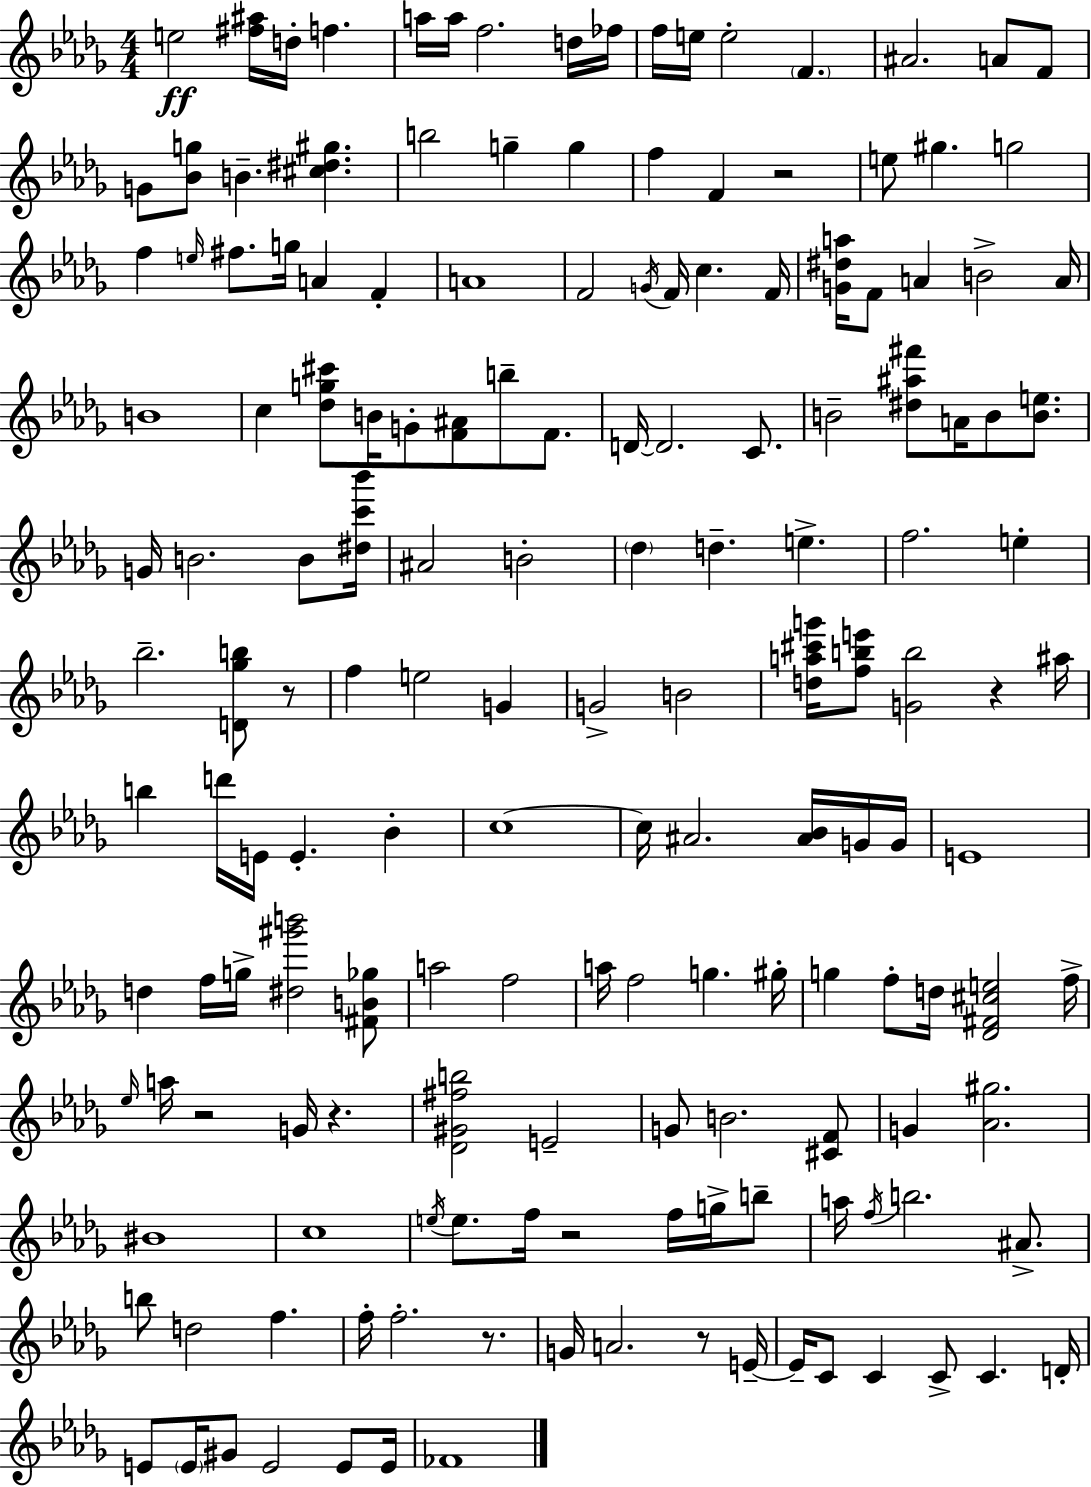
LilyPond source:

{
  \clef treble
  \numericTimeSignature
  \time 4/4
  \key bes \minor
  e''2\ff <fis'' ais''>16 d''16-. f''4. | a''16 a''16 f''2. d''16 fes''16 | f''16 e''16 e''2-. \parenthesize f'4. | ais'2. a'8 f'8 | \break g'8 <bes' g''>8 b'4.-- <cis'' dis'' gis''>4. | b''2 g''4-- g''4 | f''4 f'4 r2 | e''8 gis''4. g''2 | \break f''4 \grace { e''16 } fis''8. g''16 a'4 f'4-. | a'1 | f'2 \acciaccatura { g'16 } f'16 c''4. f'16 | <g' dis'' a''>16 f'8 a'4 b'2-> a'16 | \break b'1 | c''4 <des'' g'' cis'''>8 b'16 g'8-. <f' ais'>8 b''8-- f'8. | d'16~ d'2. c'8. | b'2-- <dis'' ais'' fis'''>8 a'16 b'8 <b' e''>8. | \break g'16 b'2. b'8 <dis'' c''' bes'''>16 | ais'2 b'2-. | \parenthesize des''4 d''4.-- e''4.-> | f''2. e''4-. | \break bes''2.-- <d' ges'' b''>8 r8 | f''4 e''2 g'4 | g'2-> b'2 | <d'' a'' cis''' g'''>16 <f'' b'' e'''>8 <g' b''>2 r4 ais''16 | \break b''4 d'''16 e'16 e'4.-. bes'4-. | c''1~ | c''16 ais'2. <ais' bes'>16 g'16 g'16 | e'1 | \break d''4 f''16 g''16-> <dis'' gis''' b'''>2 <fis' b' ges''>8 | a''2 f''2 | a''16 f''2 g''4. gis''16-. | g''4 f''8-. d''16 <des' fis' cis'' e''>2 f''16-> | \break \grace { ees''16 } a''16 r2 g'16 r4. | <des' gis' fis'' b''>2 e'2-- | g'8 b'2. <cis' f'>8 | g'4 <aes' gis''>2. | \break bis'1 | c''1 | \acciaccatura { e''16 } e''8. f''16 r2 f''16 g''16-> b''8-- | a''16 \acciaccatura { f''16 } b''2. ais'8.-> | \break b''8 d''2 f''4. | f''16-. f''2.-. r8. | g'16 a'2. r8 e'16--~ | e'16-- c'8 c'4 c'8-> c'4. d'16-. | \break e'8 \parenthesize e'16 gis'8 e'2 e'8 e'16 | fes'1 | \bar "|."
}